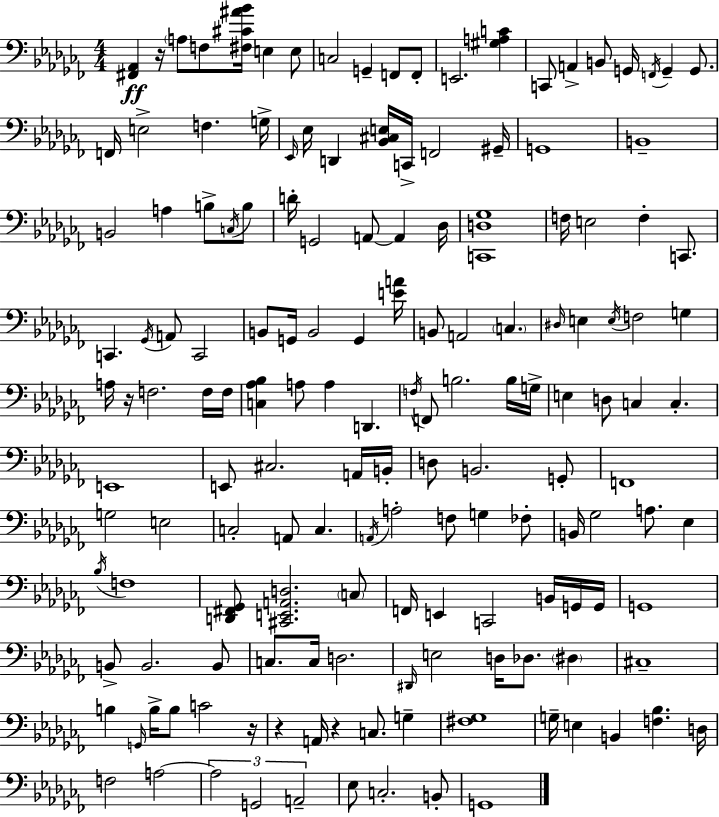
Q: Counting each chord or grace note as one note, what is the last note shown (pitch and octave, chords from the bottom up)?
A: G2